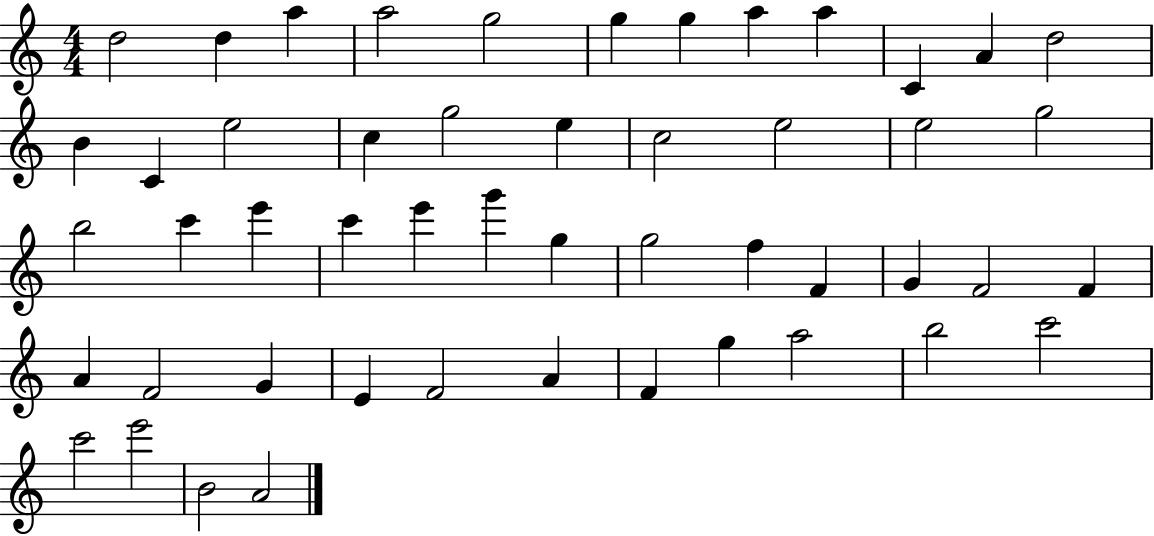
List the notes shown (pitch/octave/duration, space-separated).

D5/h D5/q A5/q A5/h G5/h G5/q G5/q A5/q A5/q C4/q A4/q D5/h B4/q C4/q E5/h C5/q G5/h E5/q C5/h E5/h E5/h G5/h B5/h C6/q E6/q C6/q E6/q G6/q G5/q G5/h F5/q F4/q G4/q F4/h F4/q A4/q F4/h G4/q E4/q F4/h A4/q F4/q G5/q A5/h B5/h C6/h C6/h E6/h B4/h A4/h